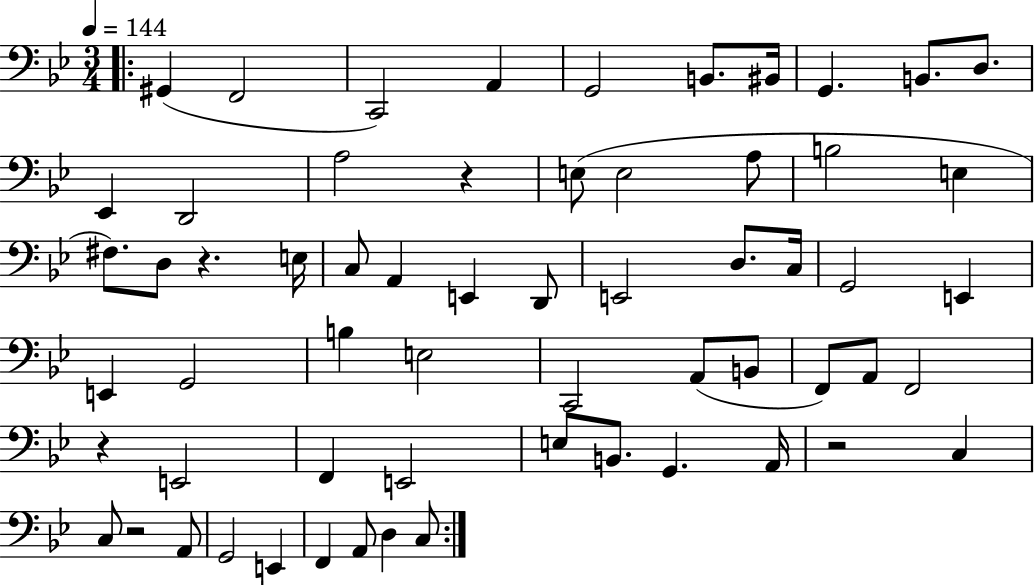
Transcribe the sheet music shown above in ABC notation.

X:1
T:
M:3/4
L:1/8
Q:1/4=144
K:Bb clef=bass
|: (^G,,2 F,,4 | C,,4) A,,2 | G,,4 =B,,3/2 ^B,,/2 | G,,3 =B,,3/2 D,3/2 |
E,,2 D,,4 | A,4 z2 | (=E, =E,4 A, | =B,4 =E,2 |
^F,3/2) D, z3 =E,/2 | C, A,,2 =E,,2 D,, | =E,,4 D,3/2 C,/2 | G,,4 =E,,2 |
=E,,2 G,,4 | =B,2 =E,4 | C,,4 (A,, =B,, | F,,) A,, F,,4 |
z2 =E,,4 | F,,2 =E,,4 | =E, =B,,3/2 G,,3 A,,/2 | z4 C,2 |
C, z4 A,, | G,,4 =E,,2 | F,,2 A,, D,2 C, :|